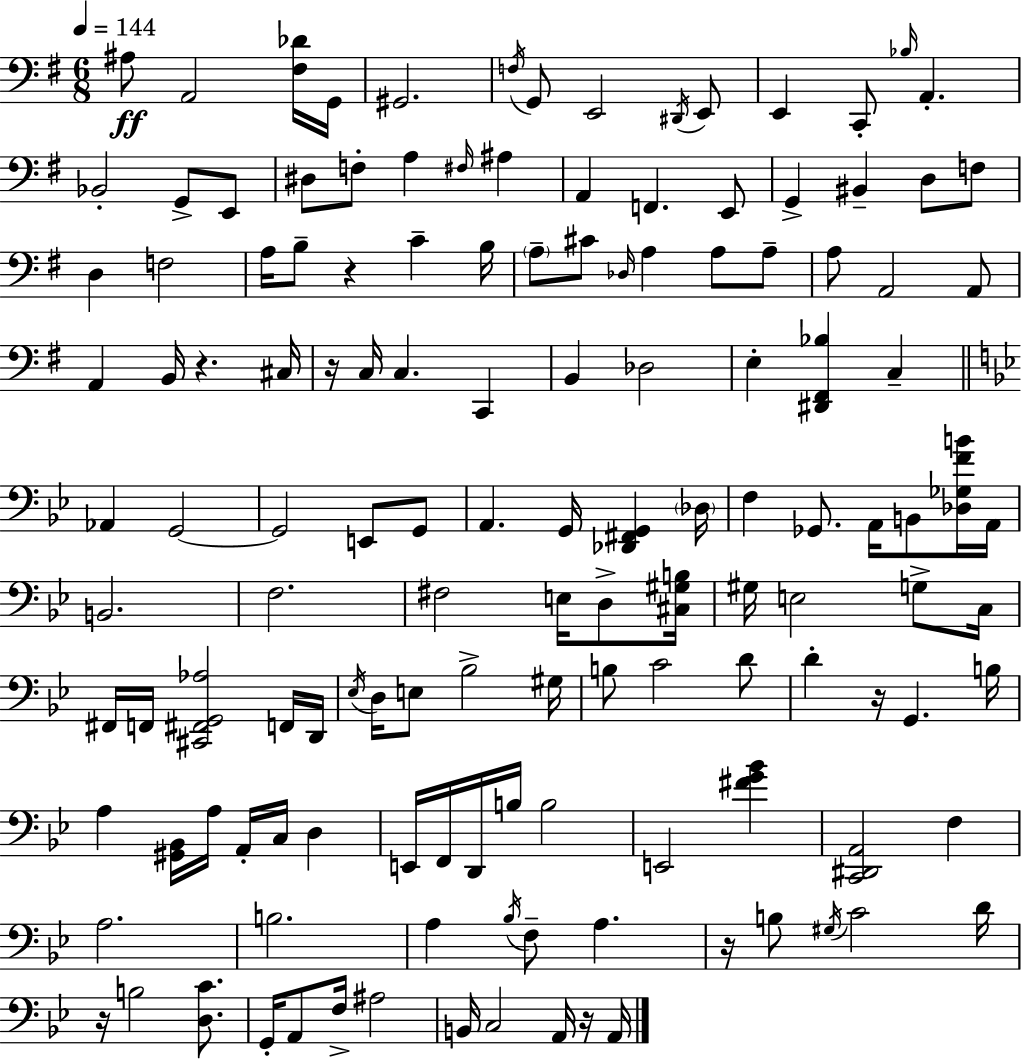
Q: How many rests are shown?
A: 7